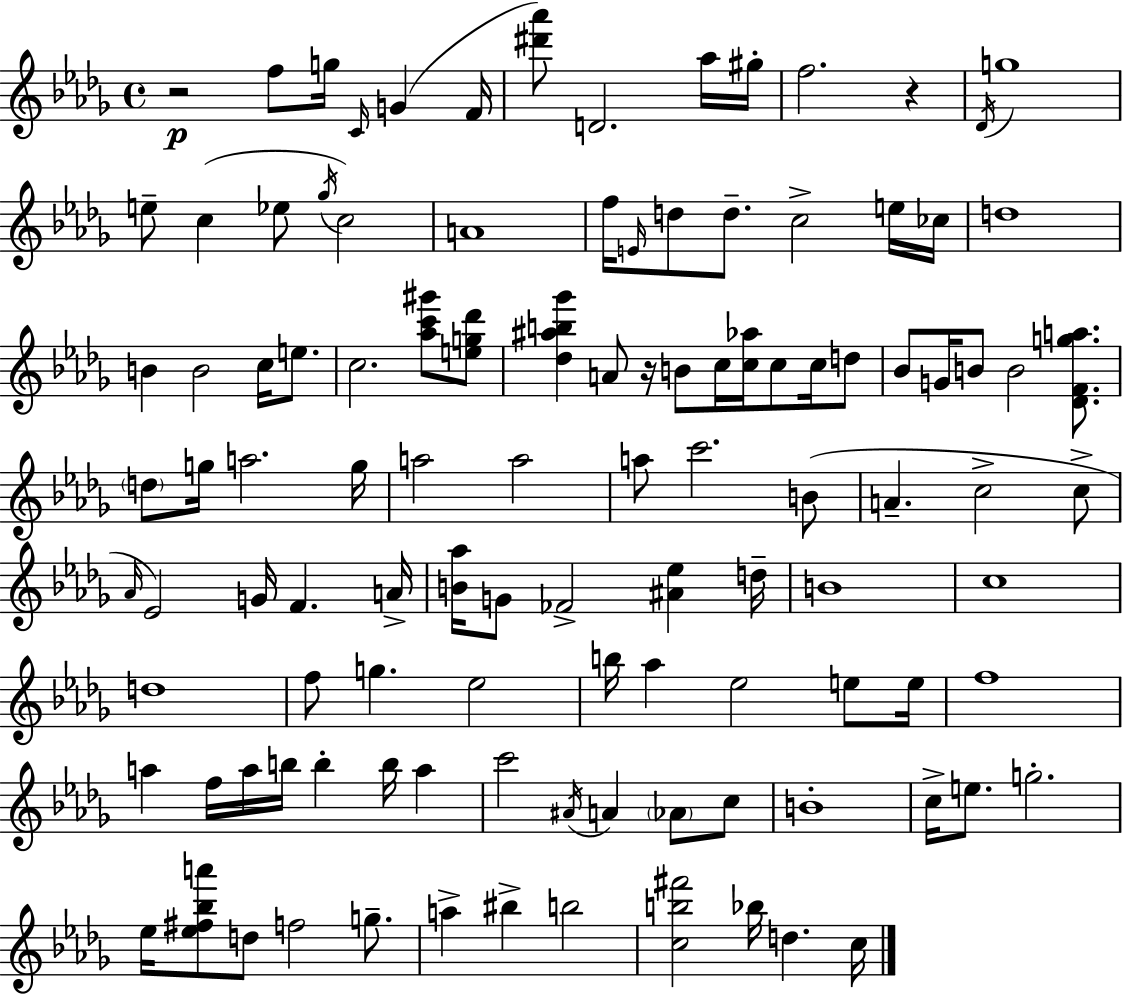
{
  \clef treble
  \time 4/4
  \defaultTimeSignature
  \key bes \minor
  r2\p f''8 g''16 \grace { c'16 } g'4( f'16 | <dis''' aes'''>8) d'2. aes''16 gis''16-. | f''2. r4 | \acciaccatura { des'16 } g''1 | \break e''8-- c''4( ees''8 \acciaccatura { ges''16 }) c''2 | a'1 | f''16 \grace { e'16 } d''8 d''8.-- c''2-> e''16 ces''16 | d''1 | \break b'4 b'2 c''16 e''8. | c''2. <aes'' c''' gis'''>8 <e'' g'' des'''>8 | <des'' ais'' b'' ges'''>4 a'8 r16 b'8 c''16 <c'' aes''>16 c''8 c''16 d''8 | bes'8 g'16 b'8 b'2 <des' f' g'' a''>8. | \break \parenthesize d''8 g''16 a''2. g''16 | a''2 a''2 | a''8 c'''2. b'8( | a'4.-- c''2-> c''8-> | \break \grace { aes'16 }) ees'2 g'16 f'4. a'16-> | <b' aes''>16 g'8 fes'2-> <ais' ees''>4 d''16-- | b'1 | c''1 | \break d''1 | f''8 g''4. ees''2 | b''16 aes''4 ees''2 e''8 e''16 | f''1 | \break a''4 f''16 a''16 b''16 b''4-. b''16 a''4 | c'''2 \acciaccatura { ais'16 } a'4 \parenthesize aes'8 c''8 | b'1-. | c''16-> e''8. g''2.-. | \break ees''16 <ees'' fis'' bes'' a'''>8 d''8 f''2 g''8.-- | a''4-> bis''4-> b''2 | <c'' b'' fis'''>2 bes''16 d''4. c''16 | \bar "|."
}